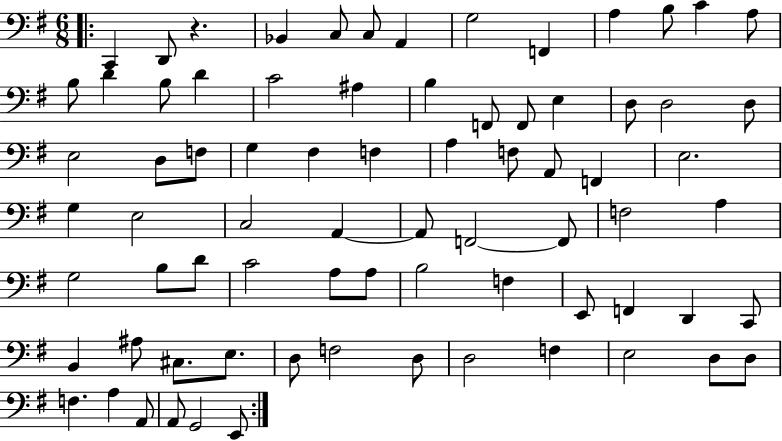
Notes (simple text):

C2/q D2/e R/q. Bb2/q C3/e C3/e A2/q G3/h F2/q A3/q B3/e C4/q A3/e B3/e D4/q B3/e D4/q C4/h A#3/q B3/q F2/e F2/e E3/q D3/e D3/h D3/e E3/h D3/e F3/e G3/q F#3/q F3/q A3/q F3/e A2/e F2/q E3/h. G3/q E3/h C3/h A2/q A2/e F2/h F2/e F3/h A3/q G3/h B3/e D4/e C4/h A3/e A3/e B3/h F3/q E2/e F2/q D2/q C2/e B2/q A#3/e C#3/e. E3/e. D3/e F3/h D3/e D3/h F3/q E3/h D3/e D3/e F3/q. A3/q A2/e A2/e G2/h E2/e